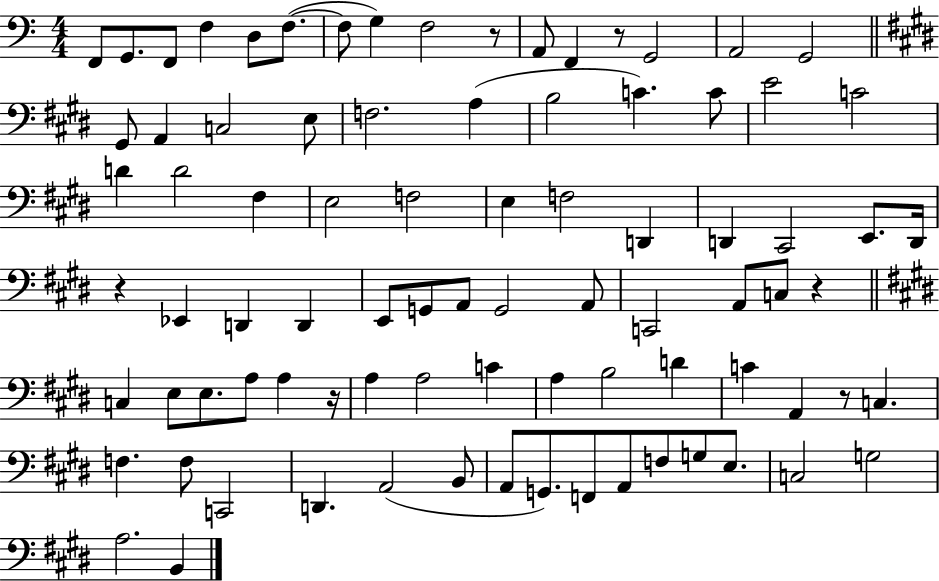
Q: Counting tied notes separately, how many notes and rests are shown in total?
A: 85